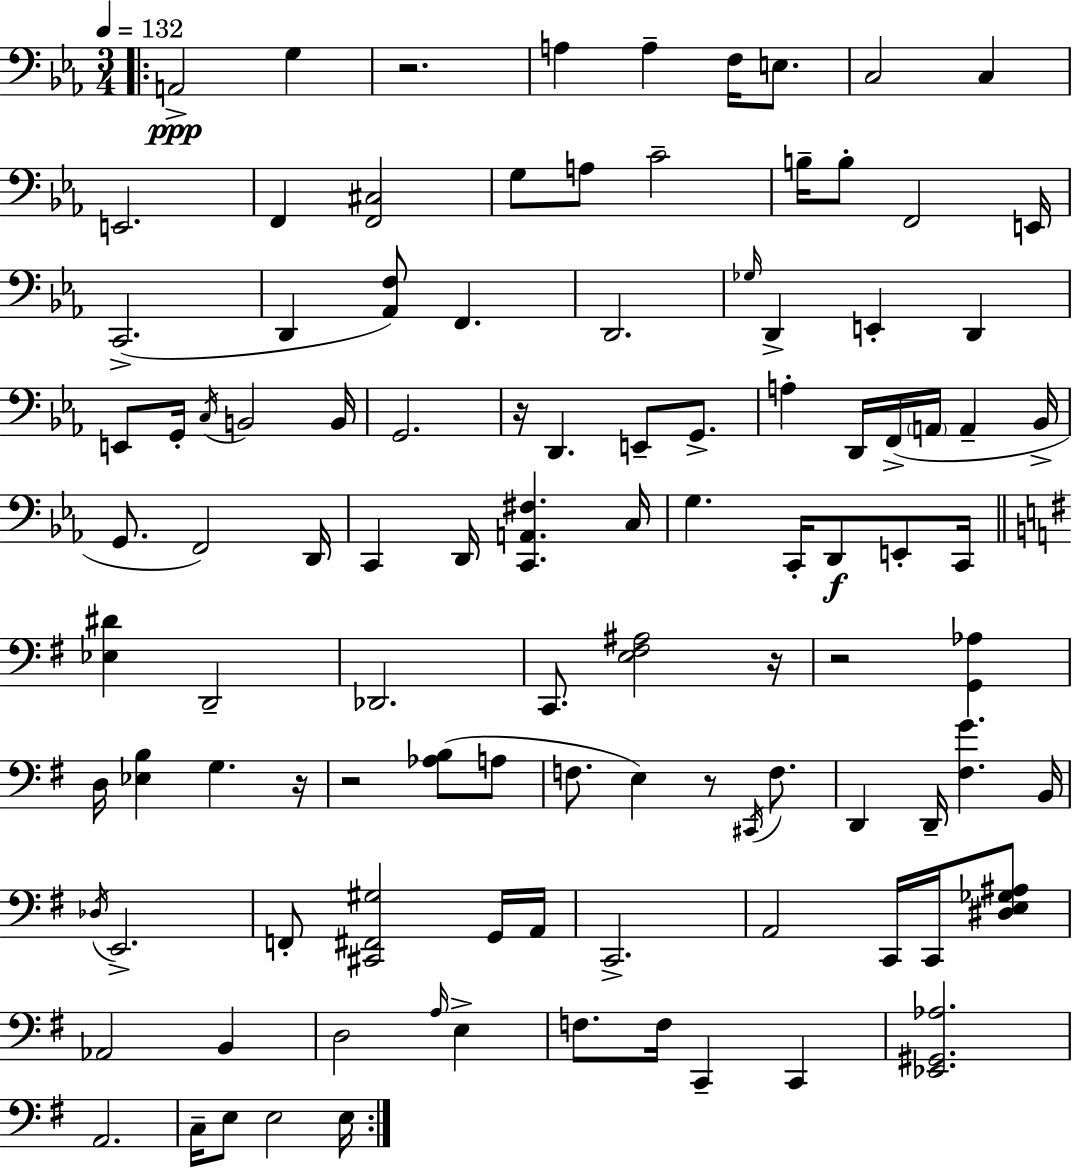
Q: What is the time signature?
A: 3/4